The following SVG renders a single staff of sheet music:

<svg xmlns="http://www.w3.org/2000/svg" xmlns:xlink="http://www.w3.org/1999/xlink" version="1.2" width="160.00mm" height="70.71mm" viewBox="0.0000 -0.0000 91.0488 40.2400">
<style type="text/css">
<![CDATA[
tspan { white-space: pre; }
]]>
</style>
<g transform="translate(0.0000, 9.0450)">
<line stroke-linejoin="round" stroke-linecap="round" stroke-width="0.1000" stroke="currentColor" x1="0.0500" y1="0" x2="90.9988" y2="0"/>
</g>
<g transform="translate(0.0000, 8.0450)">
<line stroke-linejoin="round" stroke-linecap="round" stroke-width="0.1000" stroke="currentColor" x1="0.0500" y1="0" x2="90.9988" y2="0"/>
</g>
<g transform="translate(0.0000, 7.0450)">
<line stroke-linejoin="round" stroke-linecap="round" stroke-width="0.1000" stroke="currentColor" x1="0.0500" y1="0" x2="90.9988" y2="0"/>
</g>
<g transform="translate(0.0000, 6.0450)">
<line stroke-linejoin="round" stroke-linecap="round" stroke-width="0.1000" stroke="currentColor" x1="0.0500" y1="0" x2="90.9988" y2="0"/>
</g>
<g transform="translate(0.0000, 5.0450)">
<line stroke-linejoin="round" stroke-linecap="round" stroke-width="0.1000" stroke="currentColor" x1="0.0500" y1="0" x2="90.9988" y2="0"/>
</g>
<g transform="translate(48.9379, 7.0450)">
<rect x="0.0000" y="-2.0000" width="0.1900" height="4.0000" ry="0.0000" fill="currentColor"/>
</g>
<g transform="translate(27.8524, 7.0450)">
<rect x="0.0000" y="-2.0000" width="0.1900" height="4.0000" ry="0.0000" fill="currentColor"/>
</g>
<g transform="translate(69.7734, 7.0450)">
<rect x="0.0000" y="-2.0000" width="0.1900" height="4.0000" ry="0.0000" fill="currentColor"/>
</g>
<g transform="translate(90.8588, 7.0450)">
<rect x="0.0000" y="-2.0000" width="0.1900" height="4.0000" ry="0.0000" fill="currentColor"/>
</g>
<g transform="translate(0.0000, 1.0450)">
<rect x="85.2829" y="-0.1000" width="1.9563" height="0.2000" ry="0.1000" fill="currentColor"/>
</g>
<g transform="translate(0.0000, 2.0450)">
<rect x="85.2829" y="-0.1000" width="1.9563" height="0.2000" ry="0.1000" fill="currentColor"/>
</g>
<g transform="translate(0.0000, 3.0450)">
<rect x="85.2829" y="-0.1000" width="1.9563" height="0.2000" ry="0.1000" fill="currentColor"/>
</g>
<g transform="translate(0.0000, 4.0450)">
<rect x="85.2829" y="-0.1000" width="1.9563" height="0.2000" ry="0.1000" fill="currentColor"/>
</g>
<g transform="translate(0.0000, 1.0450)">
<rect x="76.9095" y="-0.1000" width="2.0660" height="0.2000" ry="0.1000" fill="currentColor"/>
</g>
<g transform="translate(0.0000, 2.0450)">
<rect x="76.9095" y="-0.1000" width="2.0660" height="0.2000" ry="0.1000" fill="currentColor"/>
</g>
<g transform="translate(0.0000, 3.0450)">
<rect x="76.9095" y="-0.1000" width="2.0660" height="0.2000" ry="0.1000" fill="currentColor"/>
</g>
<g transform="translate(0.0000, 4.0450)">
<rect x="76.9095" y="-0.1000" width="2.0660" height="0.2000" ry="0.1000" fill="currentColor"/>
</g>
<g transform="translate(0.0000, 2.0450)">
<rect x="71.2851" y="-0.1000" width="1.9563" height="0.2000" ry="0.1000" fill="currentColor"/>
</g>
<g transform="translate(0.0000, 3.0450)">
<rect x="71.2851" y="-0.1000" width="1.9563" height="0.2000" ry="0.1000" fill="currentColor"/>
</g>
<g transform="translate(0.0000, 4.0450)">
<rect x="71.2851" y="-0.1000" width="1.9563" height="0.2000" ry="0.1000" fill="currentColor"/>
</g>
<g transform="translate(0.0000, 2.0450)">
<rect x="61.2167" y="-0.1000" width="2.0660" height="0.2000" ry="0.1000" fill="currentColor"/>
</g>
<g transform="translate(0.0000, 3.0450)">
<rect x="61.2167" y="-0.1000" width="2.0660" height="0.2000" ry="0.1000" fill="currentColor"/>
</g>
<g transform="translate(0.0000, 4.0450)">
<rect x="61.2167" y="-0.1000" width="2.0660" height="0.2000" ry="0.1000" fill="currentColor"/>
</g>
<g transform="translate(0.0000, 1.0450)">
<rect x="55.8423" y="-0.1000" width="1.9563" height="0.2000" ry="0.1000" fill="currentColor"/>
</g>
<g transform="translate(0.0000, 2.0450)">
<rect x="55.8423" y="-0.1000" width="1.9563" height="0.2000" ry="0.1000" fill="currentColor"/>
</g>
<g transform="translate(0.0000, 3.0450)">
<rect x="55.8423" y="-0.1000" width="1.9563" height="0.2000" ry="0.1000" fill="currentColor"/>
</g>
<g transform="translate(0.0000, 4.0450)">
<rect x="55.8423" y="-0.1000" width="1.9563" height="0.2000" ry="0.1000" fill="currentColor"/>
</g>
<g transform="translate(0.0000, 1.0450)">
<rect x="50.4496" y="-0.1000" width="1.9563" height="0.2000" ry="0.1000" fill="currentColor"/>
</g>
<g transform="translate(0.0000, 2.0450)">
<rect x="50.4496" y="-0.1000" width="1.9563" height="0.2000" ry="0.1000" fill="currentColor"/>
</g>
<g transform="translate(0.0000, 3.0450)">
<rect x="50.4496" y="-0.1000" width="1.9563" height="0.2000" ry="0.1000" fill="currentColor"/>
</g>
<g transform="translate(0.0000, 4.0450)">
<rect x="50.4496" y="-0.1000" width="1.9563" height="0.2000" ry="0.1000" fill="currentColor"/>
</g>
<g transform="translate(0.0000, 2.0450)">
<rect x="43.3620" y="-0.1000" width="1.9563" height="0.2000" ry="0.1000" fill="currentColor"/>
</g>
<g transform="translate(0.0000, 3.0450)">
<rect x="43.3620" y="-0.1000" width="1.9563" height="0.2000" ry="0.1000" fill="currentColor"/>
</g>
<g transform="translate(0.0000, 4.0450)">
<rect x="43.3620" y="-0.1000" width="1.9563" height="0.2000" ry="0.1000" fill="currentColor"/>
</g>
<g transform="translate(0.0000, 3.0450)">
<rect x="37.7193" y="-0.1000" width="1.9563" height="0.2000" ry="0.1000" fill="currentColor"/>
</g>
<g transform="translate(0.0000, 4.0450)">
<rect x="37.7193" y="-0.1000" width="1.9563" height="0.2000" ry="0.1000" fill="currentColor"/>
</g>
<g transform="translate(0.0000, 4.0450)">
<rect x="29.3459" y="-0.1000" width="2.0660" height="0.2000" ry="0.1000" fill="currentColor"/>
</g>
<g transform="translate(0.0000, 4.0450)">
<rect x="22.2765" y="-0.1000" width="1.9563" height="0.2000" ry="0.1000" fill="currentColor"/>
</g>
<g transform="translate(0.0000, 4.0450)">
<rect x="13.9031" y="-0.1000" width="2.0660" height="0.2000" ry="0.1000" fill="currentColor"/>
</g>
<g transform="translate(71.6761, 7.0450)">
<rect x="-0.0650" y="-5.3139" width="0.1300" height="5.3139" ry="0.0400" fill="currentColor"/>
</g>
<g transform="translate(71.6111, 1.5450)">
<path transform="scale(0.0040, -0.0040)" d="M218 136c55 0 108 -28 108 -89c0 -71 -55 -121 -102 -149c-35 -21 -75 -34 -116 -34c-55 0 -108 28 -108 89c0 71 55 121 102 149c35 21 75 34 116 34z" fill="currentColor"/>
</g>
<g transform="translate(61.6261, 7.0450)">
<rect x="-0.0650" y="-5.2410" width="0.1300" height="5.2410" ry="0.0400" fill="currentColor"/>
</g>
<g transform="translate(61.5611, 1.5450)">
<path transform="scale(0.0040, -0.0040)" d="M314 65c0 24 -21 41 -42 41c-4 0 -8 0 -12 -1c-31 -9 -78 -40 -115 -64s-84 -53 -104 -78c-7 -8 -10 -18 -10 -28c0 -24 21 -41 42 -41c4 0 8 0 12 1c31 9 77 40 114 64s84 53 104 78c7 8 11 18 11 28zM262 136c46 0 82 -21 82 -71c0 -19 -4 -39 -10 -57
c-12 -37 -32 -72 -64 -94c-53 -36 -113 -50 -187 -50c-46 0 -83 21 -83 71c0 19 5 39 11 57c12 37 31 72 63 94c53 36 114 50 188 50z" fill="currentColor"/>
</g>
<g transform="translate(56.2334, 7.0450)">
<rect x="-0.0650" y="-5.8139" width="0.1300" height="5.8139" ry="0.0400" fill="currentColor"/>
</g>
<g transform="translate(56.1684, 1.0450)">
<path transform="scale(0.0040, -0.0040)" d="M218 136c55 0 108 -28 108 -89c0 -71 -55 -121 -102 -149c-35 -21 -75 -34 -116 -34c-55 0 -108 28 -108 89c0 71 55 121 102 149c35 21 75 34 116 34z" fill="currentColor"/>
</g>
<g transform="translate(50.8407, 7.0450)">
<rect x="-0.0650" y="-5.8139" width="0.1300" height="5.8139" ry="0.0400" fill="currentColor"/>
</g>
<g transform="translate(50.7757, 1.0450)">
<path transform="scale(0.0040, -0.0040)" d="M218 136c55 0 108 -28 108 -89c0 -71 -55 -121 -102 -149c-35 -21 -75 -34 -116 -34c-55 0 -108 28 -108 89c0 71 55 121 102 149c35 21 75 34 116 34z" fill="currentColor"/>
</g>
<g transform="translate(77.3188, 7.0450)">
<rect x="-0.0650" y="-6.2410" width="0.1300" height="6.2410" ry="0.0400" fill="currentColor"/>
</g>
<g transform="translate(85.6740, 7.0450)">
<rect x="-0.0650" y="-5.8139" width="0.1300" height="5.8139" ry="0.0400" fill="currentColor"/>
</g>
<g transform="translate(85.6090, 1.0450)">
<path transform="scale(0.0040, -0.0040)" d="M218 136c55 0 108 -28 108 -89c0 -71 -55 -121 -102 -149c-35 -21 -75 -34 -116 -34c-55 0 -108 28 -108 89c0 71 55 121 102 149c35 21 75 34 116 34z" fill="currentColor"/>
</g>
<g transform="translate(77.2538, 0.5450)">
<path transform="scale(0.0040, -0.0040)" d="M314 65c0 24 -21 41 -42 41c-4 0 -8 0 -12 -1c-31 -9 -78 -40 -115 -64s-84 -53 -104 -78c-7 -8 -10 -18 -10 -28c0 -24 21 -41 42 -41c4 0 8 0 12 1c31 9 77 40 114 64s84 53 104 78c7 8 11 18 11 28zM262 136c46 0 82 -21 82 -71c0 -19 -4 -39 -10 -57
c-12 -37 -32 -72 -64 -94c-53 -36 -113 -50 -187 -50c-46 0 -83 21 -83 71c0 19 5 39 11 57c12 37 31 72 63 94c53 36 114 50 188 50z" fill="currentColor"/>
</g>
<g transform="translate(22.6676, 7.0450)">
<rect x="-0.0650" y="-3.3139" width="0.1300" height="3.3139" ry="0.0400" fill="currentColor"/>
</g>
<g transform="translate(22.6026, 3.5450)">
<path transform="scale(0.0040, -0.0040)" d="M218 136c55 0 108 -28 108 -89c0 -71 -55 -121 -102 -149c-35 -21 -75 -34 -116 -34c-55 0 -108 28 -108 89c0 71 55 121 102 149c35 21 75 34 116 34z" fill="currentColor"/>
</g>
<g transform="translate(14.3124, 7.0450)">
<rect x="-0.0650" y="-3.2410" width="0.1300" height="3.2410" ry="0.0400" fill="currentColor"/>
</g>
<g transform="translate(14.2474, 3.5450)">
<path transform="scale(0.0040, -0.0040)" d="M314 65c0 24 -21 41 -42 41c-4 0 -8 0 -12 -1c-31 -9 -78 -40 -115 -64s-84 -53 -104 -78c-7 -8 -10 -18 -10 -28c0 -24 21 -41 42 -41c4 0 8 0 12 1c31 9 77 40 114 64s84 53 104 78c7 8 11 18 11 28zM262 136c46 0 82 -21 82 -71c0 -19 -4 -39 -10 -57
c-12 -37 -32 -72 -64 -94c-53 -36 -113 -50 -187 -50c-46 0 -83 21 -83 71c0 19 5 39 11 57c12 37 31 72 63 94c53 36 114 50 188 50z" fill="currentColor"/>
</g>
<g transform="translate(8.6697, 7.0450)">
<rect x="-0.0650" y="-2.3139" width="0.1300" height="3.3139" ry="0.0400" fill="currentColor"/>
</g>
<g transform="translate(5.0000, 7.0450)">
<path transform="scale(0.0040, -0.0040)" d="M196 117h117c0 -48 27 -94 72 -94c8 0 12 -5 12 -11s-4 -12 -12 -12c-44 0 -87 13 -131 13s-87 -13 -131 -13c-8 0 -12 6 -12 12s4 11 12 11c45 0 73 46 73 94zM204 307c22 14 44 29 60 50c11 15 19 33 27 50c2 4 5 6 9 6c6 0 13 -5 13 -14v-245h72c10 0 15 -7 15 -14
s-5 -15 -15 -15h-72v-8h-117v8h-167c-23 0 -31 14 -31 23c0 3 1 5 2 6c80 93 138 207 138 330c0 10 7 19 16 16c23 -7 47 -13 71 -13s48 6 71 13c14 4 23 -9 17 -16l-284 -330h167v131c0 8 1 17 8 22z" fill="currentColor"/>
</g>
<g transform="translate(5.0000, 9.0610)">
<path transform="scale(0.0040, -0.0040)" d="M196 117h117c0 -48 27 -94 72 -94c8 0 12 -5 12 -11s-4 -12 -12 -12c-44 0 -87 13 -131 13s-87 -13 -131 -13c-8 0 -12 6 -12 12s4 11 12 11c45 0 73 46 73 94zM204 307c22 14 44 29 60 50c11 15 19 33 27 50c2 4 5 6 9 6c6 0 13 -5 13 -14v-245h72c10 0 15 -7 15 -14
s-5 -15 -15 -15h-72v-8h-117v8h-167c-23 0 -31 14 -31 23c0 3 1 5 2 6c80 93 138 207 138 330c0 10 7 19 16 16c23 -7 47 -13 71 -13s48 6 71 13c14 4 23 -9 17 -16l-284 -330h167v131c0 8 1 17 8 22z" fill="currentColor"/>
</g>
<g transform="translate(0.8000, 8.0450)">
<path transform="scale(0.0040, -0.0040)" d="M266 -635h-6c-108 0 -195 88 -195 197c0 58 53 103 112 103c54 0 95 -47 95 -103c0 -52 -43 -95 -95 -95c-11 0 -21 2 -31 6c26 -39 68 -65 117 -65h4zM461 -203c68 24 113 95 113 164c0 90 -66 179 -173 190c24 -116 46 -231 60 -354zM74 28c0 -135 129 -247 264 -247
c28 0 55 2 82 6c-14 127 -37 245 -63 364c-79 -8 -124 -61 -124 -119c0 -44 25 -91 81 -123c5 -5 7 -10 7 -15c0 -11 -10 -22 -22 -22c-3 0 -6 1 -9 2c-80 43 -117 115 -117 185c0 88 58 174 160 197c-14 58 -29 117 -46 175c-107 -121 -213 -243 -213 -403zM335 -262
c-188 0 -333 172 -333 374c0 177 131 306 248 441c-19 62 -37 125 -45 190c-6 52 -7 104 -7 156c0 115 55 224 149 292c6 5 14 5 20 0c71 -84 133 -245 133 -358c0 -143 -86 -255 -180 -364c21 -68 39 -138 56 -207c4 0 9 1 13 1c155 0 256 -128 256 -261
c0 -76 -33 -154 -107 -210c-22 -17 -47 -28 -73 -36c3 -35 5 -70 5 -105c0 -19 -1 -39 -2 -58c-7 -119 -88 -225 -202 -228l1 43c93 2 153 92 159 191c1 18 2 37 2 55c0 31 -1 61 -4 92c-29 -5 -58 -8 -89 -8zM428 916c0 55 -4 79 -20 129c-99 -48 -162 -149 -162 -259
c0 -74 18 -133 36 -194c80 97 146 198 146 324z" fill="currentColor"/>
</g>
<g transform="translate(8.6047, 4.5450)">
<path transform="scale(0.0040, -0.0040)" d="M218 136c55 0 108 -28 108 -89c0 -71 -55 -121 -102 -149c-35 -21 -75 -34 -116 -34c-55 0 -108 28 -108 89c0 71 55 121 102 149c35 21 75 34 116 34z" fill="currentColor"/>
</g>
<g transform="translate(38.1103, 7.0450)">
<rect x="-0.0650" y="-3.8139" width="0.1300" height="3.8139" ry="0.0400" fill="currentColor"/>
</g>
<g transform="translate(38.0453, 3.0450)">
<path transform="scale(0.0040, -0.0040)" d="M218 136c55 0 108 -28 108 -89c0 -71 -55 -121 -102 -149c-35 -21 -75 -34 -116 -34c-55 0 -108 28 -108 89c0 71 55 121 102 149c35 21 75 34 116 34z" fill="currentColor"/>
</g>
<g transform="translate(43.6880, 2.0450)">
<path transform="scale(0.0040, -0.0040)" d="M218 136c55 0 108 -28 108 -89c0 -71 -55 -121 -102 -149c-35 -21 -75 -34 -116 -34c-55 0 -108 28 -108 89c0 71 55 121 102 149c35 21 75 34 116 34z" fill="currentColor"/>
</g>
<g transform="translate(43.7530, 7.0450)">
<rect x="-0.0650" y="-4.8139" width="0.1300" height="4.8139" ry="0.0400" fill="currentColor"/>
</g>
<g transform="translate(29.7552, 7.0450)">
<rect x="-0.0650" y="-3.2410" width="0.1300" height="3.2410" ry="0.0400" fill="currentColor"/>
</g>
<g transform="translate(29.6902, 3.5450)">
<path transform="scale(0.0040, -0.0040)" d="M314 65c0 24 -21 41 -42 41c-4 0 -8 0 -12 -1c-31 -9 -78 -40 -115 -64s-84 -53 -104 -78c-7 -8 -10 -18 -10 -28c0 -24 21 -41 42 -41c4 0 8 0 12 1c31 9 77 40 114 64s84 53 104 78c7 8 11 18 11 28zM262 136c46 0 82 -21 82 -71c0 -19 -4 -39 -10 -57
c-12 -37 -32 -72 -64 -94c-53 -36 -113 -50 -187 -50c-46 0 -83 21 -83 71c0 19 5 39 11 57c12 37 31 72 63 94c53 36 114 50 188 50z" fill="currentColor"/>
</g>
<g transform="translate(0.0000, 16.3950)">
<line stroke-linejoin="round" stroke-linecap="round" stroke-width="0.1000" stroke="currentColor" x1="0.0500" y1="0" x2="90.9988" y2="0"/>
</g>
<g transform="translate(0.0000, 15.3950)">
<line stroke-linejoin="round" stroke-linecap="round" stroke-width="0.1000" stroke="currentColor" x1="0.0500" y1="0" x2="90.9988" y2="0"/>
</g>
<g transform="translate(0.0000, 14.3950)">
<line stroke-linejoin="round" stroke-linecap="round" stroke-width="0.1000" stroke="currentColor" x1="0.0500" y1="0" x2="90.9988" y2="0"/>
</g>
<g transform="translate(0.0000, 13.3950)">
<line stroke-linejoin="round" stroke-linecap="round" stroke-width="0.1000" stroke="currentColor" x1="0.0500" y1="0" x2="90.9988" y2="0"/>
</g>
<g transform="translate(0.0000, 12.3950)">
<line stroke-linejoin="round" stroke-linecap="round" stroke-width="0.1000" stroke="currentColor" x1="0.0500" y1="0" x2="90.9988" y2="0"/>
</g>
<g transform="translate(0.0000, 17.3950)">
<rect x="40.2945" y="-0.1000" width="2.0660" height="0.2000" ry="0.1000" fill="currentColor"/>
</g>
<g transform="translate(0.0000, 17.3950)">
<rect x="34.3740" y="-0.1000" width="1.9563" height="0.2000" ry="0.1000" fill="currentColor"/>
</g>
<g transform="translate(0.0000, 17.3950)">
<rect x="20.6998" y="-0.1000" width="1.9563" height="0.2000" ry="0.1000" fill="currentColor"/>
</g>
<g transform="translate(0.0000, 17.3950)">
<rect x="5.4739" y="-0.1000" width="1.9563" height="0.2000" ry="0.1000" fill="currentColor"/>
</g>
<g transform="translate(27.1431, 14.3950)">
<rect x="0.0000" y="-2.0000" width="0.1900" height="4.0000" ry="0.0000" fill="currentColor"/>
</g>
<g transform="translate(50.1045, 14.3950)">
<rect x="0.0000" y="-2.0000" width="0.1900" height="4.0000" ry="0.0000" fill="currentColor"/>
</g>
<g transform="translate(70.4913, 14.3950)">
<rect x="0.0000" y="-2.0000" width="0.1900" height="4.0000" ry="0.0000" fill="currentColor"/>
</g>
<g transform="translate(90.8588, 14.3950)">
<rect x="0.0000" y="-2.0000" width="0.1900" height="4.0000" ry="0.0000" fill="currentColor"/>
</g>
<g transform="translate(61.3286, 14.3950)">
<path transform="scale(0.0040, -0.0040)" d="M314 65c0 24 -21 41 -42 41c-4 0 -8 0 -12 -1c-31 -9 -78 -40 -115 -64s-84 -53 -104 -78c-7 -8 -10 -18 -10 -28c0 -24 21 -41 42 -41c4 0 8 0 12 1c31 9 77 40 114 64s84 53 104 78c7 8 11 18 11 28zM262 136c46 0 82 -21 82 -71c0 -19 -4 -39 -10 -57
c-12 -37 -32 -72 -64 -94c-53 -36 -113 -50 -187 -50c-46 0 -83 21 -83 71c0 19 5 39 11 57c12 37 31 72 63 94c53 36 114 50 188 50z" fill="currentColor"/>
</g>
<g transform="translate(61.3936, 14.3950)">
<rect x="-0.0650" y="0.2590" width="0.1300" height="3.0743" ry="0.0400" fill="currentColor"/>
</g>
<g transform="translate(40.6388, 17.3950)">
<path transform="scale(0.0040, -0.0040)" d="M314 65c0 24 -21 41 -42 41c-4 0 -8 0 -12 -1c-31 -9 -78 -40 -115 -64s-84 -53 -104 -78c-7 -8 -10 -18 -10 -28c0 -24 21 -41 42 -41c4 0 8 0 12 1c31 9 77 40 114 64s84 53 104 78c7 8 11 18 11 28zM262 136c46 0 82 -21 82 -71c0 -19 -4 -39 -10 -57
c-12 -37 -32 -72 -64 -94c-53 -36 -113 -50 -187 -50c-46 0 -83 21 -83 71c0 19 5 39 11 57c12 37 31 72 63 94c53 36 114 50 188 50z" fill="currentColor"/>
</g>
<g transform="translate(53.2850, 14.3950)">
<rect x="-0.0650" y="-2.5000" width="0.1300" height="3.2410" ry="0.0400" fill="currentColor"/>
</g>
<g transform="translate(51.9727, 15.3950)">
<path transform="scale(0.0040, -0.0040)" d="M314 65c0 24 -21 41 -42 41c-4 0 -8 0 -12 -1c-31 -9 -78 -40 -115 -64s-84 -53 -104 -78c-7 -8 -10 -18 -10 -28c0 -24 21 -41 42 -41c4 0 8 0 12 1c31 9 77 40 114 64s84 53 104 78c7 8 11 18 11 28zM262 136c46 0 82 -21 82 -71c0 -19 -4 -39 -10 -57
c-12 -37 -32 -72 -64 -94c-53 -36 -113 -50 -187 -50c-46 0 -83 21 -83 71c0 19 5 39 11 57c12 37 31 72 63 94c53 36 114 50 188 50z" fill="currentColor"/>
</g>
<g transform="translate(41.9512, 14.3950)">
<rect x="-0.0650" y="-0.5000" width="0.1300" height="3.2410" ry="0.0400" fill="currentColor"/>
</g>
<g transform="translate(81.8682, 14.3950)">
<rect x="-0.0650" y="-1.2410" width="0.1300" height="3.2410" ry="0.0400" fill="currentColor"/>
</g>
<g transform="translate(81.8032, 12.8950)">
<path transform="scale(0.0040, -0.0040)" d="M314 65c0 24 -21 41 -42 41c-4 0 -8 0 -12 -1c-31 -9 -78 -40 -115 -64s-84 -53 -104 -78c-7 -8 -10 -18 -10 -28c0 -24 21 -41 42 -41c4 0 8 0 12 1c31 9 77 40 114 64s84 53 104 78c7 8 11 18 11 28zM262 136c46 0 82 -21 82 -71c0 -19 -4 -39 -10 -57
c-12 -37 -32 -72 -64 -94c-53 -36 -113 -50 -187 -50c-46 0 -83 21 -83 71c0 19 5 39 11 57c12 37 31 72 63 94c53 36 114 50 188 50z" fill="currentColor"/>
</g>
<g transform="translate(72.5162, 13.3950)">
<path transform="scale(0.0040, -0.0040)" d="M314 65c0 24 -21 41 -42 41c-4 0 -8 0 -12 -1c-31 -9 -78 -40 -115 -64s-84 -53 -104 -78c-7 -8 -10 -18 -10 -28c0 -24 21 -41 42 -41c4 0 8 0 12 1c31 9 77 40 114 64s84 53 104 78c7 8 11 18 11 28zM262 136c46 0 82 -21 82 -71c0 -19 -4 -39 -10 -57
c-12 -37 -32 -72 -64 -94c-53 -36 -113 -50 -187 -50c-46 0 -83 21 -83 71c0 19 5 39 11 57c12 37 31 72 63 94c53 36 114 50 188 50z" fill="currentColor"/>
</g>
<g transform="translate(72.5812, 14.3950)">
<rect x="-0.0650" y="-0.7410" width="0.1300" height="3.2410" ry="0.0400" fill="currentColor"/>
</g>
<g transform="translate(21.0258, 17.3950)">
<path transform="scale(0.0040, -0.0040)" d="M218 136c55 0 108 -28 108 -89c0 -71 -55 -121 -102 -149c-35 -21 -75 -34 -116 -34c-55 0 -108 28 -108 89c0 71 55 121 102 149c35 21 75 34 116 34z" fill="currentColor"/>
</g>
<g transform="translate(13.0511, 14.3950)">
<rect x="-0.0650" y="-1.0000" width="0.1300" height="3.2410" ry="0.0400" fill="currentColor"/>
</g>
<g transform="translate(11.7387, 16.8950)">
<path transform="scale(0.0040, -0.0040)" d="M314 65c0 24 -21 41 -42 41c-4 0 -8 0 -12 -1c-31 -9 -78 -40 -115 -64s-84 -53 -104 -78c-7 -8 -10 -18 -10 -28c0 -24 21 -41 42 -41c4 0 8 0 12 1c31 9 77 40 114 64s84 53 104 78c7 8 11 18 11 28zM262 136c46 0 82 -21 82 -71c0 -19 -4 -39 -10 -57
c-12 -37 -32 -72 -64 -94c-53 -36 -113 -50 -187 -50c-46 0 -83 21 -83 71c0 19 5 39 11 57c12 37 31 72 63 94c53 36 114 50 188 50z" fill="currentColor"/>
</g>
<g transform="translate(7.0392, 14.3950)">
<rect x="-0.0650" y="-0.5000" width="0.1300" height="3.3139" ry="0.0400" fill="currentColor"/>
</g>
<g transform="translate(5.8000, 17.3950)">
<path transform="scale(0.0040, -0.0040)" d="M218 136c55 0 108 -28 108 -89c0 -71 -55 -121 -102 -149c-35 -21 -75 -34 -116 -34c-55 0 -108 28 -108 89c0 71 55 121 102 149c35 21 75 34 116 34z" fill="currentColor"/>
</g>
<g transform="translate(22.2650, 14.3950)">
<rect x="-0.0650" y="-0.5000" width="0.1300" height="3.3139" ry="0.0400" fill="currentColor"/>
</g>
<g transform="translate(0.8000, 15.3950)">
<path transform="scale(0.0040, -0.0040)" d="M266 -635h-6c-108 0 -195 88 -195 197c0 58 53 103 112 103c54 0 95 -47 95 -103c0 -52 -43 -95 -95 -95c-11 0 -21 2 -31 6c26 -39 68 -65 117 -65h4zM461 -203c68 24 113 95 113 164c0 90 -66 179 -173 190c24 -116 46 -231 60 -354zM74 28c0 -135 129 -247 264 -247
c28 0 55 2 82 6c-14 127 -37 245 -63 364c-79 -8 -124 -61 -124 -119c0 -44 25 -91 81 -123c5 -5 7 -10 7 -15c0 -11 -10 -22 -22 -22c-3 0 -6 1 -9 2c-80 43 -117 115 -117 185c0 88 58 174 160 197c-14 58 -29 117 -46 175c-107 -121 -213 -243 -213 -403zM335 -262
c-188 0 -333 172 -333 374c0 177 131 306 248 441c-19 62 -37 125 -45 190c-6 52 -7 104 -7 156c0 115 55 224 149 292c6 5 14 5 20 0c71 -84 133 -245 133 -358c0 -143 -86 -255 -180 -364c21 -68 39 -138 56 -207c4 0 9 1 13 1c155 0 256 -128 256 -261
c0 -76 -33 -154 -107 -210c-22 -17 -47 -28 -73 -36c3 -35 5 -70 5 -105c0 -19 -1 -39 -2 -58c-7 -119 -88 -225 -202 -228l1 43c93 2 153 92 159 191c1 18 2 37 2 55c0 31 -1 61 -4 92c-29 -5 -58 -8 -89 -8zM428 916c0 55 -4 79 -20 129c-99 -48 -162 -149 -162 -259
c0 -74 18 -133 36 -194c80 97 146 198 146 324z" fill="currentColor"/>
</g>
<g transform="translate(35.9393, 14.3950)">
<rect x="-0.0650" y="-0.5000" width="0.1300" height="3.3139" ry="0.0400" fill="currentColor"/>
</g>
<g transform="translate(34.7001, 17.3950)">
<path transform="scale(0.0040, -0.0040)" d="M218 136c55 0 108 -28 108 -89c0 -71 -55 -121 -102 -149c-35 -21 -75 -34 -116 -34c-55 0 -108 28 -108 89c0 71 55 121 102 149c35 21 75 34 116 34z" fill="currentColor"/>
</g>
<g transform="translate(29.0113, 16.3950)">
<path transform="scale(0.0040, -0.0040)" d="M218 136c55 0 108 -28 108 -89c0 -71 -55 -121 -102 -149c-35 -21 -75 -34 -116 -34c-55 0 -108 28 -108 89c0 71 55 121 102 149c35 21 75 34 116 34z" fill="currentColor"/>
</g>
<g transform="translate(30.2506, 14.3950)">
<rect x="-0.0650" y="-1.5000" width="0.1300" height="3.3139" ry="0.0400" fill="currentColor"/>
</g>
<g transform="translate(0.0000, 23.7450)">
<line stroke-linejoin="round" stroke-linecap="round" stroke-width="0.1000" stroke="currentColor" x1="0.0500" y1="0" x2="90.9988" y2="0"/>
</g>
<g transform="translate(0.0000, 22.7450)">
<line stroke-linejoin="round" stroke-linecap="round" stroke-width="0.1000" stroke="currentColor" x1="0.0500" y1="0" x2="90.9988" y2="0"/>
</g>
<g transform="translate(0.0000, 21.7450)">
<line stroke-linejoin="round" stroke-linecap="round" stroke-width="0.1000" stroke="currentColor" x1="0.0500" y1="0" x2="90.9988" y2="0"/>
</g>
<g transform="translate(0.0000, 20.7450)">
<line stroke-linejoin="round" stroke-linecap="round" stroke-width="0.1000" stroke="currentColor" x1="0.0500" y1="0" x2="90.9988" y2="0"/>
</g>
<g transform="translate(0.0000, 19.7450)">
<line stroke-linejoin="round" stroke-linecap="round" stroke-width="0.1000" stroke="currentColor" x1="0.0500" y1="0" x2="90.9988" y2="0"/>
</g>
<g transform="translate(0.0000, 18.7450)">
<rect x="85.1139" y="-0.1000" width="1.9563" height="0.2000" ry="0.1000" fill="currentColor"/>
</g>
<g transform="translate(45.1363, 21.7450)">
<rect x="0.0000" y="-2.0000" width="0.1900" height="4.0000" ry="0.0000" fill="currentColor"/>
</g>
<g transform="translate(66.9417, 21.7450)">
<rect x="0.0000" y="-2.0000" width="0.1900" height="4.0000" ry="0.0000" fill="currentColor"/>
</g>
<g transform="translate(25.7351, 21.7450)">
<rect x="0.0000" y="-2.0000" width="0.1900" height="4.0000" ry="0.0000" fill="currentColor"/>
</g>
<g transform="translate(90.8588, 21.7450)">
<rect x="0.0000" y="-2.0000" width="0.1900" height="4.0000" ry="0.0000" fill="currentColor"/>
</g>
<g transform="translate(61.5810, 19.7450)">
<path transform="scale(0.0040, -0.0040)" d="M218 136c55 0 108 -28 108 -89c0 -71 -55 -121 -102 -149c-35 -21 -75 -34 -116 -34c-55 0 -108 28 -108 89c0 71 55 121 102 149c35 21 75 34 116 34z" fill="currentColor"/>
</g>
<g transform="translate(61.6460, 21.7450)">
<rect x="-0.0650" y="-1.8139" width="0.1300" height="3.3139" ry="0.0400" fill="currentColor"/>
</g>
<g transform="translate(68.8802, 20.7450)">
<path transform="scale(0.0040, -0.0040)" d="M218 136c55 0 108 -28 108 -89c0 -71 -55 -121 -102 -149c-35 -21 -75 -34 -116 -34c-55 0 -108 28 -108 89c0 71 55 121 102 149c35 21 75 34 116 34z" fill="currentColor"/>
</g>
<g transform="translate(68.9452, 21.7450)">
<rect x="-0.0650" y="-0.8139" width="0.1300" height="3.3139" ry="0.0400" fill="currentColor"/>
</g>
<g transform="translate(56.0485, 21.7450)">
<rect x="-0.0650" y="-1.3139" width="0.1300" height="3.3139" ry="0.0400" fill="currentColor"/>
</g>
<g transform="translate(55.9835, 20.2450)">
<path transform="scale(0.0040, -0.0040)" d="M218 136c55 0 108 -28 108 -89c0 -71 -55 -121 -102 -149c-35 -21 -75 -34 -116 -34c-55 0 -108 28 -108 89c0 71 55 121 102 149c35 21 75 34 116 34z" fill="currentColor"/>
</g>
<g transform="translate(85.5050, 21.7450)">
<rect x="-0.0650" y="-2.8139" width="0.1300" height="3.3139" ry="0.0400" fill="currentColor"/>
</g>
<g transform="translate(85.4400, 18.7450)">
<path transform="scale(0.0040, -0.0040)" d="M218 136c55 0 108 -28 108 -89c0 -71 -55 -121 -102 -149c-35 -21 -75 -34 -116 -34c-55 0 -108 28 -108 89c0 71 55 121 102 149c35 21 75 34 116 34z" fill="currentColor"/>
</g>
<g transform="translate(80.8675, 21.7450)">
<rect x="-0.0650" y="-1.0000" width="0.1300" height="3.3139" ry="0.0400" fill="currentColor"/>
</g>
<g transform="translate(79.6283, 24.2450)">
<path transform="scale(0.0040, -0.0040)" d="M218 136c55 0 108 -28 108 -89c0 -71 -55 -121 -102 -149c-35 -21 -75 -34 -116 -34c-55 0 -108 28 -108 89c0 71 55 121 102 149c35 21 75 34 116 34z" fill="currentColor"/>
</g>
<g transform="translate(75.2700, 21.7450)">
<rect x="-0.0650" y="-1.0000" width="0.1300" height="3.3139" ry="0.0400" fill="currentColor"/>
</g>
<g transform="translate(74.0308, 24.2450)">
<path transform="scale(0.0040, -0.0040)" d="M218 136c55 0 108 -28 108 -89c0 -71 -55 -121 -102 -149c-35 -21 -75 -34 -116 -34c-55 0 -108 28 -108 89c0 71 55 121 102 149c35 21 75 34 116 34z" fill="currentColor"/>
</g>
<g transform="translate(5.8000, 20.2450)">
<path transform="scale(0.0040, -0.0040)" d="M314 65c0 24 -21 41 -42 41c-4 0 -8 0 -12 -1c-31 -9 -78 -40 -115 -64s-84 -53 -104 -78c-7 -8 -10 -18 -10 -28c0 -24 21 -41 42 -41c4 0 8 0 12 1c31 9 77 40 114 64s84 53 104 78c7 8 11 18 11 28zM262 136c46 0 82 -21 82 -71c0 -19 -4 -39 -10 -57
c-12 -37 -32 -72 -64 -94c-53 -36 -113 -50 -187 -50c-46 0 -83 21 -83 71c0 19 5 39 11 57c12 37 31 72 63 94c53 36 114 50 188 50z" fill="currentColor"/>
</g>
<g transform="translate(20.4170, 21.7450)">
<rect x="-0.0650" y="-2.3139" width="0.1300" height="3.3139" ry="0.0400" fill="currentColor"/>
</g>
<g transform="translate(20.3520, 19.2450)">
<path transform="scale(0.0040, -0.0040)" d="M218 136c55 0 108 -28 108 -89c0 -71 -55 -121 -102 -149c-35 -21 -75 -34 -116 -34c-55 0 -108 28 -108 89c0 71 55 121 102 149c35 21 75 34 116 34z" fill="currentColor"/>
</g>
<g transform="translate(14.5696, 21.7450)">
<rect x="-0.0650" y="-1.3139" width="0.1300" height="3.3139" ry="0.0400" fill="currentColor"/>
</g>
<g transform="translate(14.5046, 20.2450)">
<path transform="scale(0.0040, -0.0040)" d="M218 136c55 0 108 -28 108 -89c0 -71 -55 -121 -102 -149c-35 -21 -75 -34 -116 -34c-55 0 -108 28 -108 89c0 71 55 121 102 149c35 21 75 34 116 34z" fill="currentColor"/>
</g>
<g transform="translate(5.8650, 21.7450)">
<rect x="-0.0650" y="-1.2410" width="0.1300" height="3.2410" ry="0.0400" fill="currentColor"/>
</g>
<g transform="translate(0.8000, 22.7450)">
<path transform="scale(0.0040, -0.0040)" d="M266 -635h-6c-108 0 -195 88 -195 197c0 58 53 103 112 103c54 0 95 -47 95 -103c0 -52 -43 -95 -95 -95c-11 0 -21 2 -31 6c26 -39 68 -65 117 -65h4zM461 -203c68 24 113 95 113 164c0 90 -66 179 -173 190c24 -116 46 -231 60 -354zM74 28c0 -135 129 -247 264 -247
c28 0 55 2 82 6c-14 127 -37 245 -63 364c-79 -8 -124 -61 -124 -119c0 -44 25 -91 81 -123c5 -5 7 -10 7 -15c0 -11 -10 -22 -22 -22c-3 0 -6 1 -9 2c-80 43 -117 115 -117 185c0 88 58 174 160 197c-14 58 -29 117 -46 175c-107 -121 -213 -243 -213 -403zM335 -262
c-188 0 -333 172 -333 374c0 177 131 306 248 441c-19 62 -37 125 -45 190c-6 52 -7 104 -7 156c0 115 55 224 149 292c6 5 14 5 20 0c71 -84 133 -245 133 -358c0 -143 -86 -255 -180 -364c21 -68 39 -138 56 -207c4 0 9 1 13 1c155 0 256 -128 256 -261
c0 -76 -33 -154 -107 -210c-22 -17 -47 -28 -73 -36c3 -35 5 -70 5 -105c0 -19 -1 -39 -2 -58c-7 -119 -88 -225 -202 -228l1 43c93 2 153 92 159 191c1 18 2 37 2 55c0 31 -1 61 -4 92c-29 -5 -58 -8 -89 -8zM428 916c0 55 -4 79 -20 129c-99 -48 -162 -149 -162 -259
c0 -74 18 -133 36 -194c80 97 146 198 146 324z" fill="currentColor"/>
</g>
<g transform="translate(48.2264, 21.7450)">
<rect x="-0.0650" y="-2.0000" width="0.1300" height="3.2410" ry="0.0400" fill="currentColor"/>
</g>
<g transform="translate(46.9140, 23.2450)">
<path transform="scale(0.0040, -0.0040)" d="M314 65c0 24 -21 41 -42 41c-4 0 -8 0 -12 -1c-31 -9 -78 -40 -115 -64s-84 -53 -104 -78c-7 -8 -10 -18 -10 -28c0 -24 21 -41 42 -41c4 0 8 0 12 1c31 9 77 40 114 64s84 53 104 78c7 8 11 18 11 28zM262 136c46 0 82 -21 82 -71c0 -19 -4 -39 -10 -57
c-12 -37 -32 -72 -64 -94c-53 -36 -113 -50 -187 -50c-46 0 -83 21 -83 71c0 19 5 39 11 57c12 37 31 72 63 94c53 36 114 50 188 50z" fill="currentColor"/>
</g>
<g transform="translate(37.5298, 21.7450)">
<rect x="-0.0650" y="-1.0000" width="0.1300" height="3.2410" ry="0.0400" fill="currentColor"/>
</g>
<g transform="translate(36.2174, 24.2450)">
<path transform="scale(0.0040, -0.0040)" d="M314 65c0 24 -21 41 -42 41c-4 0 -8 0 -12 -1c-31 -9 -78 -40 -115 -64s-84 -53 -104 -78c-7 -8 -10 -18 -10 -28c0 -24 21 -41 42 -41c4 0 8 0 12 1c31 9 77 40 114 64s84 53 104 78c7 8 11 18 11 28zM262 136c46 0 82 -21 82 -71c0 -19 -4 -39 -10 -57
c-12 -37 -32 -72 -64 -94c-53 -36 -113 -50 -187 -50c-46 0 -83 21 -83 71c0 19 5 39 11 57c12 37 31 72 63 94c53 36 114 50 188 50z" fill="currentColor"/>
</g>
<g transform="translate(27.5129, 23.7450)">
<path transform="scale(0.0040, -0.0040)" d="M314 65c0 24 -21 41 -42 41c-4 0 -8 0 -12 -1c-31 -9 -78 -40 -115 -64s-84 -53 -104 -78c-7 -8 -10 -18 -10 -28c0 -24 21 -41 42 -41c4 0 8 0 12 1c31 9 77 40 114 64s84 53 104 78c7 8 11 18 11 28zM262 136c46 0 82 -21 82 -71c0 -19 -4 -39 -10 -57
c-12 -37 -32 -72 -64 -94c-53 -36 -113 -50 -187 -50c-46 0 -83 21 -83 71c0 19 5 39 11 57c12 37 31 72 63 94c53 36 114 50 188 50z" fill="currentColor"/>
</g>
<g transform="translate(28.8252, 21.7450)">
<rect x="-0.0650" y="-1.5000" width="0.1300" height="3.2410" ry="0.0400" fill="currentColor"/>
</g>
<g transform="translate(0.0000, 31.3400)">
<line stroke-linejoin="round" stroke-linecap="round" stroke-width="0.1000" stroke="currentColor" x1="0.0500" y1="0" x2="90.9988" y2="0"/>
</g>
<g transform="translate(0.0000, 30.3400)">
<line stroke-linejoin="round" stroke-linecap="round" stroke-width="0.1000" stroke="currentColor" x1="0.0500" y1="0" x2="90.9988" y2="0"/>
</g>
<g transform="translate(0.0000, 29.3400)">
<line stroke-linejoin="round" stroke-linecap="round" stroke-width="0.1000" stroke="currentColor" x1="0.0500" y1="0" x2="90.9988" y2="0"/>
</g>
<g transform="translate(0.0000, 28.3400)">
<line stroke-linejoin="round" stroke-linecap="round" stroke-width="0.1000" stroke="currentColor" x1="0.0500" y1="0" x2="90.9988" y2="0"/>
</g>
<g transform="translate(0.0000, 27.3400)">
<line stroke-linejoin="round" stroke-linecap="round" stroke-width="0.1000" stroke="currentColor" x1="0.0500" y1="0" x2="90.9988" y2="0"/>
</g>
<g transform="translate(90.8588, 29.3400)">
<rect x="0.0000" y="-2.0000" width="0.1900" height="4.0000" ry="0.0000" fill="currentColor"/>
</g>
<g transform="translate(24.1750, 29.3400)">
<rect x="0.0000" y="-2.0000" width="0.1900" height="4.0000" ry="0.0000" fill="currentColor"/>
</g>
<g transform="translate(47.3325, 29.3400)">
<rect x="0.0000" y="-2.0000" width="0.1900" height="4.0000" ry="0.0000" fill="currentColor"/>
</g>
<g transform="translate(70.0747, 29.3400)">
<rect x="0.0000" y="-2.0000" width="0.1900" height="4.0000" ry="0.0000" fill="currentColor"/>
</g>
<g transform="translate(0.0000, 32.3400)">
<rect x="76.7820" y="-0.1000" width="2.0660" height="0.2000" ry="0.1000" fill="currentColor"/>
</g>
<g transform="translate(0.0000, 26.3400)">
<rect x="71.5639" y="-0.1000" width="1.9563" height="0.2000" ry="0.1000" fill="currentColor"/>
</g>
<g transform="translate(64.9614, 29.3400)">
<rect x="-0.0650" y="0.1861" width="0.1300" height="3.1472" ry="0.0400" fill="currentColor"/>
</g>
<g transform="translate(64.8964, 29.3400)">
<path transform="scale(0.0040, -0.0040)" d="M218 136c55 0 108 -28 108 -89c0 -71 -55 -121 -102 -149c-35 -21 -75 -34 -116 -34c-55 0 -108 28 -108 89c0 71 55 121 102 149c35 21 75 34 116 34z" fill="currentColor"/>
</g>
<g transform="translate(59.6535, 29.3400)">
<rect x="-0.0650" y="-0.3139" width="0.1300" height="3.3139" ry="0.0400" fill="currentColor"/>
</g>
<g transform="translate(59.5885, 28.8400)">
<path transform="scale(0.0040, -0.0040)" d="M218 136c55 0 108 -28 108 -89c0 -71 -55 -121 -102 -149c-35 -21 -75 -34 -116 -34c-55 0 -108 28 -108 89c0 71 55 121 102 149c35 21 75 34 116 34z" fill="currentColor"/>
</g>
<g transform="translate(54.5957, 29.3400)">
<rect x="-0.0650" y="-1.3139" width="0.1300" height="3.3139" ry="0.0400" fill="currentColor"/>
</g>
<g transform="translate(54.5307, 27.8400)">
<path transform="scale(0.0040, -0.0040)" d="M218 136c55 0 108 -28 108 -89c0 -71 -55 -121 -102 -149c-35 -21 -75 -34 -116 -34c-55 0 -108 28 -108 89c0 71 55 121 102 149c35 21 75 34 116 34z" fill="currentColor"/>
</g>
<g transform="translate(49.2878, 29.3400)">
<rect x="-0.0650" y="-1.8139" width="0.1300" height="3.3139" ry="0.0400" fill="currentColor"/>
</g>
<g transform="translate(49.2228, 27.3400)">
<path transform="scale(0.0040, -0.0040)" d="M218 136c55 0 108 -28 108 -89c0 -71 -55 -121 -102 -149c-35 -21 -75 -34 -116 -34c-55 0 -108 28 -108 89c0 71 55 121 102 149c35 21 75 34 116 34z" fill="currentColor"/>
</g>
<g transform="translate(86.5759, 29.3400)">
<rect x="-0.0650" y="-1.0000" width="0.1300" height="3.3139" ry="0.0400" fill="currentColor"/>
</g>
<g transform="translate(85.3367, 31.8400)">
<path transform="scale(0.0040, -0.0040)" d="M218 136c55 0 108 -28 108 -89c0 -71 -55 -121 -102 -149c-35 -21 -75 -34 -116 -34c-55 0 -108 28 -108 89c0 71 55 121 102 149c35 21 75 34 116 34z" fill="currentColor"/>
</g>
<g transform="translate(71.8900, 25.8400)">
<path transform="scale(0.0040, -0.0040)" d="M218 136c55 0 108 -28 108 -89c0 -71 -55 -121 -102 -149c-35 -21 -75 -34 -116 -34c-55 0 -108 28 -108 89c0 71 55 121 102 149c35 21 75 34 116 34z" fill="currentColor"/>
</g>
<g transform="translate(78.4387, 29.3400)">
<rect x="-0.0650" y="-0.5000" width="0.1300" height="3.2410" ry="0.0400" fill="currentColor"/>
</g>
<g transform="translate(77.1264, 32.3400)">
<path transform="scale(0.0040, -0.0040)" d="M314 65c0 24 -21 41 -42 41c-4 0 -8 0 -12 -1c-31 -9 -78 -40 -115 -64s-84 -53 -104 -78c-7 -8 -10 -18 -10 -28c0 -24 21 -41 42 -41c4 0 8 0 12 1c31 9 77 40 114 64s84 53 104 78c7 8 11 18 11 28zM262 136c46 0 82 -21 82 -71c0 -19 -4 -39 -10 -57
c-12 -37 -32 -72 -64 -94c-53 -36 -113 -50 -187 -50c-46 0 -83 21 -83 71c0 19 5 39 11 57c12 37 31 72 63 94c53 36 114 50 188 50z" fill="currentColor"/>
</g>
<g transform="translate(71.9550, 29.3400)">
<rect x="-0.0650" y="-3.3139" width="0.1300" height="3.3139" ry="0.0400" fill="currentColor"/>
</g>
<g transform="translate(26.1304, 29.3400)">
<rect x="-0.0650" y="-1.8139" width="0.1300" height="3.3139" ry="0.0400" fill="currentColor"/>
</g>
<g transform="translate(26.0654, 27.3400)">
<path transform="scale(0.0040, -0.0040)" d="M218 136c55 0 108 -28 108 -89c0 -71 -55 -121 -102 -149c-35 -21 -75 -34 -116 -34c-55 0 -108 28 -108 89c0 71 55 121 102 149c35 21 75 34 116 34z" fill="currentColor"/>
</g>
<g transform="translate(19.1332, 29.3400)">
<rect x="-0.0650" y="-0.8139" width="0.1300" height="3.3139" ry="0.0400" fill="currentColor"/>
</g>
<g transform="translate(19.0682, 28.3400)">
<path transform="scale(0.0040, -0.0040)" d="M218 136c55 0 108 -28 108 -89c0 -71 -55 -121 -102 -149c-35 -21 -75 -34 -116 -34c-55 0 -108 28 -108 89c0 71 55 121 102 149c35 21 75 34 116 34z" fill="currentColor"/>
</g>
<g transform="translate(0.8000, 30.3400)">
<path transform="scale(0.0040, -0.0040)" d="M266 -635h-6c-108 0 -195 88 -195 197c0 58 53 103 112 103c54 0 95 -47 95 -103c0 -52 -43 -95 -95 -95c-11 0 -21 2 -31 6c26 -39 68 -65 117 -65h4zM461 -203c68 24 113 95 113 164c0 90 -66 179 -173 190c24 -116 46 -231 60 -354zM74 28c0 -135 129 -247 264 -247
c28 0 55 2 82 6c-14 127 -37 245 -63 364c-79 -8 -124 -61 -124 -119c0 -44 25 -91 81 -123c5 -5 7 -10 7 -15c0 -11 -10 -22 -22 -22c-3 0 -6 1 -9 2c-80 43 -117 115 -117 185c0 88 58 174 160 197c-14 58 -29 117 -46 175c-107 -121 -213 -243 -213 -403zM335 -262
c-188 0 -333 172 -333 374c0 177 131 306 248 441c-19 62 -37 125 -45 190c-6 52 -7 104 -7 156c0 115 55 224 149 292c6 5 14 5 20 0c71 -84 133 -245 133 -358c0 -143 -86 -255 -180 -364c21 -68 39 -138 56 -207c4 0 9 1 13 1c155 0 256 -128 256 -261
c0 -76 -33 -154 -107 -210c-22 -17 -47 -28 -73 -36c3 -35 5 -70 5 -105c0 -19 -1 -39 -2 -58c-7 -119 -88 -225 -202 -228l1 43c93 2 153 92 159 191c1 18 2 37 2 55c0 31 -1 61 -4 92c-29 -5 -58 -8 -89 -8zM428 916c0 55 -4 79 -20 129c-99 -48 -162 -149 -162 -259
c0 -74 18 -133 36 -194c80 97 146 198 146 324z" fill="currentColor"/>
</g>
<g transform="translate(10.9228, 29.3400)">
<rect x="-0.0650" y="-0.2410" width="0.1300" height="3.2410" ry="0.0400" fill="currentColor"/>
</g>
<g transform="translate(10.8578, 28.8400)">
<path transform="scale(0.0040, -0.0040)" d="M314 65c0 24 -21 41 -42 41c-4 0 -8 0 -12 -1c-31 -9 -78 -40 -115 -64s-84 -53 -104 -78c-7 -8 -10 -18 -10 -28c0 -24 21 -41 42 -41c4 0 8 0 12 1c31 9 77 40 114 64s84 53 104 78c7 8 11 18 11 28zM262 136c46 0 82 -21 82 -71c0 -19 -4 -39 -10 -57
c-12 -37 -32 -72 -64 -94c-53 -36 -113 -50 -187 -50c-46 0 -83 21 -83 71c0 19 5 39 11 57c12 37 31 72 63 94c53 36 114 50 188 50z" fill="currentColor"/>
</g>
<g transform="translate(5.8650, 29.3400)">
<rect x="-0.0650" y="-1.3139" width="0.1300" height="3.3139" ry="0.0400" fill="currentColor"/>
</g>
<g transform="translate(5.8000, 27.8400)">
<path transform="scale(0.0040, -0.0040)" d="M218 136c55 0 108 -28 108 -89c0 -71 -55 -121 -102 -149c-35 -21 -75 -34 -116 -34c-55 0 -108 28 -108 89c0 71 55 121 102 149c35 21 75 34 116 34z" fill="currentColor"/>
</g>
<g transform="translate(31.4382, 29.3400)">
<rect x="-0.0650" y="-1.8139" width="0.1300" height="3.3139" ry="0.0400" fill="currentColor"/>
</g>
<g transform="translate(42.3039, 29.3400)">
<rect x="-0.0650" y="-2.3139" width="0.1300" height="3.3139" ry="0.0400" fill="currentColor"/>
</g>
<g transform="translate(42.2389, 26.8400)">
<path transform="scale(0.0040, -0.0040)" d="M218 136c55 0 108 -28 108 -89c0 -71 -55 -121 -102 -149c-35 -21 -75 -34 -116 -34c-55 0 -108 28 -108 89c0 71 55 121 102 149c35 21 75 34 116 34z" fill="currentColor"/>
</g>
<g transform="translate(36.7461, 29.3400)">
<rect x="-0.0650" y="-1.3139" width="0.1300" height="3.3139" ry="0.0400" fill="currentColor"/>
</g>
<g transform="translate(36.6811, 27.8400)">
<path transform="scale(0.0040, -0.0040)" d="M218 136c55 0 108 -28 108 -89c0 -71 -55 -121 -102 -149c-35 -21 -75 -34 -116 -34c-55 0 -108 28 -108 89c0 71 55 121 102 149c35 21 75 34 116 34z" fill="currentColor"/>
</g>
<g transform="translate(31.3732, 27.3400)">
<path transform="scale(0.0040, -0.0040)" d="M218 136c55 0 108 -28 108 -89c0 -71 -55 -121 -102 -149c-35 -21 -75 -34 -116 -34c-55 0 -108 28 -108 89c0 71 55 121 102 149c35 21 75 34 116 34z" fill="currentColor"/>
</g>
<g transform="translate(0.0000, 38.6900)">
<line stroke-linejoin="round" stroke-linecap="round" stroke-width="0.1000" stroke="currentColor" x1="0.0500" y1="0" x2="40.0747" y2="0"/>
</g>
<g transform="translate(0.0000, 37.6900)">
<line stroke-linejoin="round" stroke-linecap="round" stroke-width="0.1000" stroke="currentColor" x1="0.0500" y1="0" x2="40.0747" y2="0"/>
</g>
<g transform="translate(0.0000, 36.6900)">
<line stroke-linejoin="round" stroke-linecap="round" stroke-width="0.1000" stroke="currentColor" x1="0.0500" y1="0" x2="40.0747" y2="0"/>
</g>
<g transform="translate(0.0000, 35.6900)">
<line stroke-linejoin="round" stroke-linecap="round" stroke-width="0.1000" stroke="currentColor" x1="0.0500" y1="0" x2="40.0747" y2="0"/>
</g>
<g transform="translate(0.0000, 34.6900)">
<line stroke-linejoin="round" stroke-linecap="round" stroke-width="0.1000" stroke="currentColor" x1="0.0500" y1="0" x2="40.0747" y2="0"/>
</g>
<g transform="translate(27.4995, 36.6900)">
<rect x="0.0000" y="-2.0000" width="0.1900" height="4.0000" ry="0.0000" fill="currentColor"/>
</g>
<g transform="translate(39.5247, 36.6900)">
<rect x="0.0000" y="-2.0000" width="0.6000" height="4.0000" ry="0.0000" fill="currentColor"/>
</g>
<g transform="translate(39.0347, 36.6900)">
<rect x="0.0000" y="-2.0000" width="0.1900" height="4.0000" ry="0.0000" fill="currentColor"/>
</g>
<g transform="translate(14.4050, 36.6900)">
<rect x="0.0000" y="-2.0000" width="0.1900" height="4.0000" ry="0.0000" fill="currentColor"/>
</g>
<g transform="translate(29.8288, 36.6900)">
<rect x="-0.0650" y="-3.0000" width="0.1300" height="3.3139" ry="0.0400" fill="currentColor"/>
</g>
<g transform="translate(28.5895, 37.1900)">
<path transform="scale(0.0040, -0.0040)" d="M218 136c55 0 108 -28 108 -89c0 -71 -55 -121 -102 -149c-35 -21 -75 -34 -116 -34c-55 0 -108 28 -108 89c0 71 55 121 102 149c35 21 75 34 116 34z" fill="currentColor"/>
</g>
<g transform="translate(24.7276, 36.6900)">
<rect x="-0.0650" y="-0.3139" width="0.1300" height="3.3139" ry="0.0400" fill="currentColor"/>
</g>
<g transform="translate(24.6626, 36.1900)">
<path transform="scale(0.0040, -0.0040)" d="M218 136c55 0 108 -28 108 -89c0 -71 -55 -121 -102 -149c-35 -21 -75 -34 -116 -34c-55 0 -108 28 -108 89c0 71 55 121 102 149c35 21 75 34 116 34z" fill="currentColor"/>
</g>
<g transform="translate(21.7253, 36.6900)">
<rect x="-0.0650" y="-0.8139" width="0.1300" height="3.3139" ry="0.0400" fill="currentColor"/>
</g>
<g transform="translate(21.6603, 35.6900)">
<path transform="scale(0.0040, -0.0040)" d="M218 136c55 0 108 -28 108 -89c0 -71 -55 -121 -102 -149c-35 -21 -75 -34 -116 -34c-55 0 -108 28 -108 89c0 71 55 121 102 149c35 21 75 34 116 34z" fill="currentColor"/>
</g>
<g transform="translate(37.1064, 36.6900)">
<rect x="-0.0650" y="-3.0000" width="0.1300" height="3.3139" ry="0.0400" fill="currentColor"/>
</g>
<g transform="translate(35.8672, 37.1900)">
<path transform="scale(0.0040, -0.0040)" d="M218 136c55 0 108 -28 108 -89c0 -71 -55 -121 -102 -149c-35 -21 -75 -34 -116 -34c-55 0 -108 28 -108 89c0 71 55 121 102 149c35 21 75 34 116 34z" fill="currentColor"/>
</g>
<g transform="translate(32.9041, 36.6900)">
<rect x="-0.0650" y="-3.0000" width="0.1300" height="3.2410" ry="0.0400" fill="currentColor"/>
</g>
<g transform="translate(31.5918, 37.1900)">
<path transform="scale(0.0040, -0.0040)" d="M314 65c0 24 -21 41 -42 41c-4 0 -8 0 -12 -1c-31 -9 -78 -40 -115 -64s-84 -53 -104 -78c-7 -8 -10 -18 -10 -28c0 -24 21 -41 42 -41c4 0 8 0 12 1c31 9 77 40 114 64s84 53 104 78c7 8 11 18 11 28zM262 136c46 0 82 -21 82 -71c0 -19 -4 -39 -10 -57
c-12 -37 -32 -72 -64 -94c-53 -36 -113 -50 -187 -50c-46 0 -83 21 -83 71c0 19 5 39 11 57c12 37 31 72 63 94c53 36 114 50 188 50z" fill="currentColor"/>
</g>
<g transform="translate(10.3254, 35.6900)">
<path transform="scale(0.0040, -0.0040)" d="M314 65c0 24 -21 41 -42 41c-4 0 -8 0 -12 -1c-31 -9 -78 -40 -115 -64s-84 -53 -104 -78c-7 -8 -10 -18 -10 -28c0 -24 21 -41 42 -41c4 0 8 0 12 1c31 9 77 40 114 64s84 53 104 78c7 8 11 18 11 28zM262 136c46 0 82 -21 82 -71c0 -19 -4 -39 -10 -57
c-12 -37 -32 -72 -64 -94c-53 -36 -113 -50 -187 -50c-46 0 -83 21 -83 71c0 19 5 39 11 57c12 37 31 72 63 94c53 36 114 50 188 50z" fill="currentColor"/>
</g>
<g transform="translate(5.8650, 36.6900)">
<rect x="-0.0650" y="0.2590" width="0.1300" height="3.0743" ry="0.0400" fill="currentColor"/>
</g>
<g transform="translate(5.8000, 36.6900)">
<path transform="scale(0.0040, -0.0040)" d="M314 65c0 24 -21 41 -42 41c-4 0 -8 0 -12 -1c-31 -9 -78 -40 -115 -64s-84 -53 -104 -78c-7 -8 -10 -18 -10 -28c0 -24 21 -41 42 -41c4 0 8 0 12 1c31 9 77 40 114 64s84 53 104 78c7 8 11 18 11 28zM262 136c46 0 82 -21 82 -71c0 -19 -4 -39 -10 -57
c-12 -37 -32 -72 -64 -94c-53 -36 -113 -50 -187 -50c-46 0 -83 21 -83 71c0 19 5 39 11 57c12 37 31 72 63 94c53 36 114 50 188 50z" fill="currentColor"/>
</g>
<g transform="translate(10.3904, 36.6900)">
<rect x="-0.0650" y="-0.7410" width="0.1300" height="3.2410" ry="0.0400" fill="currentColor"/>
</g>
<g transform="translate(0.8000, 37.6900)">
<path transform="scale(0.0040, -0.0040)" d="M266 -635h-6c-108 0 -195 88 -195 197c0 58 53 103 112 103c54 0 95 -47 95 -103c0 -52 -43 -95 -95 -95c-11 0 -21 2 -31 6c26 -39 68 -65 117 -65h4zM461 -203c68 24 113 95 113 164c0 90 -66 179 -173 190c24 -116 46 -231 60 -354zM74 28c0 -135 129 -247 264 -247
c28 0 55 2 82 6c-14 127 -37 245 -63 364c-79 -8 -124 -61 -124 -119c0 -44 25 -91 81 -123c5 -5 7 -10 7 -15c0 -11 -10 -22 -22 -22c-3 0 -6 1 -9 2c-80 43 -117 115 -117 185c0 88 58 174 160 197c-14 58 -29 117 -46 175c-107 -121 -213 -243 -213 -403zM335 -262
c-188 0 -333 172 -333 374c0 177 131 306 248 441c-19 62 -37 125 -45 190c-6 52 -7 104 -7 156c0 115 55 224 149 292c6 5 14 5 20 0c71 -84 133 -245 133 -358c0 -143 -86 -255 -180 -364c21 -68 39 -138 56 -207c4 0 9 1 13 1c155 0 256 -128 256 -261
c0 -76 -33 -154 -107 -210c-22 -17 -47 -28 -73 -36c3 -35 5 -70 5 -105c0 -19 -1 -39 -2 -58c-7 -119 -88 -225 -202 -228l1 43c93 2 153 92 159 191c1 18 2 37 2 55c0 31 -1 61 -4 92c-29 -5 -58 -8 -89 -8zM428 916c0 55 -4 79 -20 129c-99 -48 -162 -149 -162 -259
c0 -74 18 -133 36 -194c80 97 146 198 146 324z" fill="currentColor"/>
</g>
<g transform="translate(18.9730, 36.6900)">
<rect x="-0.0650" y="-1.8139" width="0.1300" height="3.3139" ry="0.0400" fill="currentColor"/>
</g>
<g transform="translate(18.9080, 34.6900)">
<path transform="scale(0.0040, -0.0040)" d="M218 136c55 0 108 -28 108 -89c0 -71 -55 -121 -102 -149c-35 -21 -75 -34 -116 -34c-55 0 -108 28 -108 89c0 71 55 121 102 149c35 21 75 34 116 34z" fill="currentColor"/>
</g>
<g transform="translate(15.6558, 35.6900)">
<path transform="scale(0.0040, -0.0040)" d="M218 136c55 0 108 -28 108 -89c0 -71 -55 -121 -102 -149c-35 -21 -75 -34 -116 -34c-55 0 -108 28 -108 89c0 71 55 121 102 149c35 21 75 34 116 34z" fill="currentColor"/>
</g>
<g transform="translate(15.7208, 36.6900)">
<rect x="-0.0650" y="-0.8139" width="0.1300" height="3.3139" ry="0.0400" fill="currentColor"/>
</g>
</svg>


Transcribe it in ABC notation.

X:1
T:
M:4/4
L:1/8
K:C
g2 b4 b2 | b4 c'2 e'2 | g'2 g'2 f'4 | f'2 a'4 g'2 |
C2 D4 C2 | E2 C2 C4 | G4 B4 | d4 e4 |
e4 e2 g2 | E4 D4 | F4 e2 f2 | d2 D2 D2 a2 |
e2 c4 d2 | f2 f2 e2 g2 | f2 e2 c2 B2 | b2 C4 D2 |
B4 d4 | d2 f2 d2 c2 | A2 A4 A2 |]